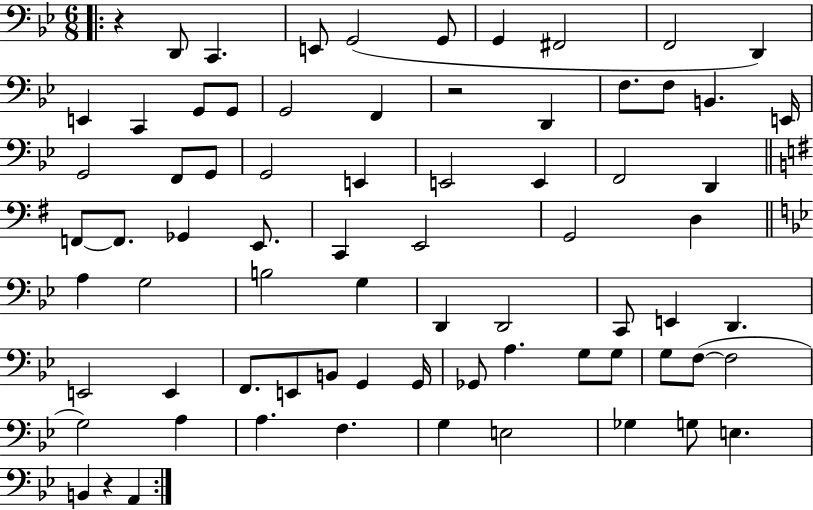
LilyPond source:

{
  \clef bass
  \numericTimeSignature
  \time 6/8
  \key bes \major
  \repeat volta 2 { \bar ".|:" r4 d,8 c,4. | e,8 g,2( g,8 | g,4 fis,2 | f,2 d,4) | \break e,4 c,4 g,8 g,8 | g,2 f,4 | r2 d,4 | f8. f8 b,4. e,16 | \break g,2 f,8 g,8 | g,2 e,4 | e,2 e,4 | f,2 d,4 | \break \bar "||" \break \key g \major f,8~ f,8. ges,4 e,8. | c,4 e,2 | g,2 d4 | \bar "||" \break \key g \minor a4 g2 | b2 g4 | d,4 d,2 | c,8 e,4 d,4. | \break e,2 e,4 | f,8. e,8 b,8 g,4 g,16 | ges,8 a4. g8 g8 | g8 f8~( f2 | \break g2) a4 | a4. f4. | g4 e2 | ges4 g8 e4. | \break b,4 r4 a,4 | }
}